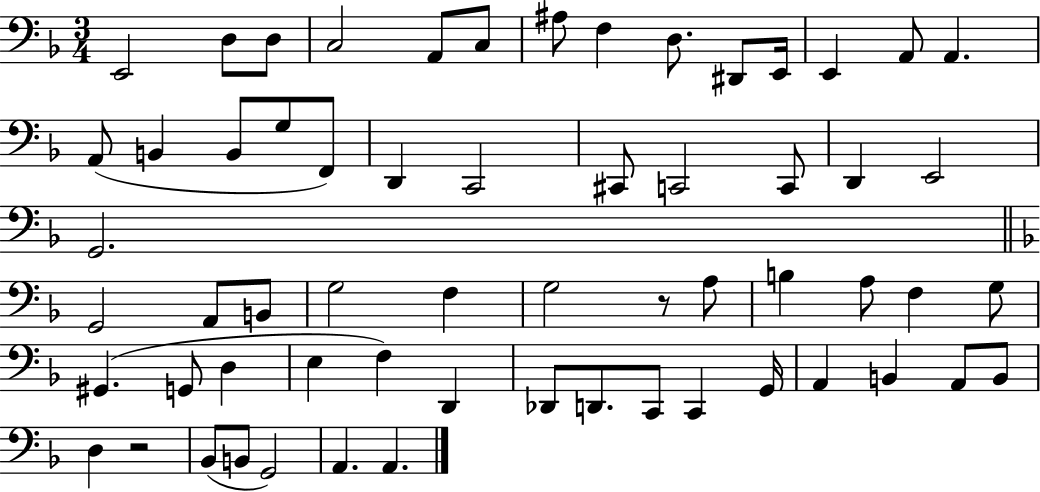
E2/h D3/e D3/e C3/h A2/e C3/e A#3/e F3/q D3/e. D#2/e E2/s E2/q A2/e A2/q. A2/e B2/q B2/e G3/e F2/e D2/q C2/h C#2/e C2/h C2/e D2/q E2/h G2/h. G2/h A2/e B2/e G3/h F3/q G3/h R/e A3/e B3/q A3/e F3/q G3/e G#2/q. G2/e D3/q E3/q F3/q D2/q Db2/e D2/e. C2/e C2/q G2/s A2/q B2/q A2/e B2/e D3/q R/h Bb2/e B2/e G2/h A2/q. A2/q.